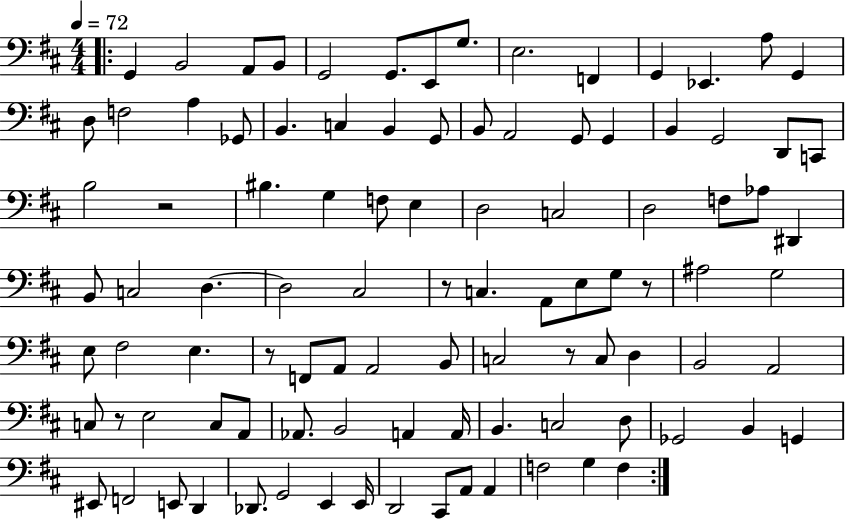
{
  \clef bass
  \numericTimeSignature
  \time 4/4
  \key d \major
  \tempo 4 = 72
  \repeat volta 2 { \bar ".|:" g,4 b,2 a,8 b,8 | g,2 g,8. e,8 g8. | e2. f,4 | g,4 ees,4. a8 g,4 | \break d8 f2 a4 ges,8 | b,4. c4 b,4 g,8 | b,8 a,2 g,8 g,4 | b,4 g,2 d,8 c,8 | \break b2 r2 | bis4. g4 f8 e4 | d2 c2 | d2 f8 aes8 dis,4 | \break b,8 c2 d4.~ | d2 cis2 | r8 c4. a,8 e8 g8 r8 | ais2 g2 | \break e8 fis2 e4. | r8 f,8 a,8 a,2 b,8 | c2 r8 c8 d4 | b,2 a,2 | \break c8 r8 e2 c8 a,8 | aes,8. b,2 a,4 a,16 | b,4. c2 d8 | ges,2 b,4 g,4 | \break eis,8 f,2 e,8 d,4 | des,8. g,2 e,4 e,16 | d,2 cis,8 a,8 a,4 | f2 g4 f4 | \break }
}